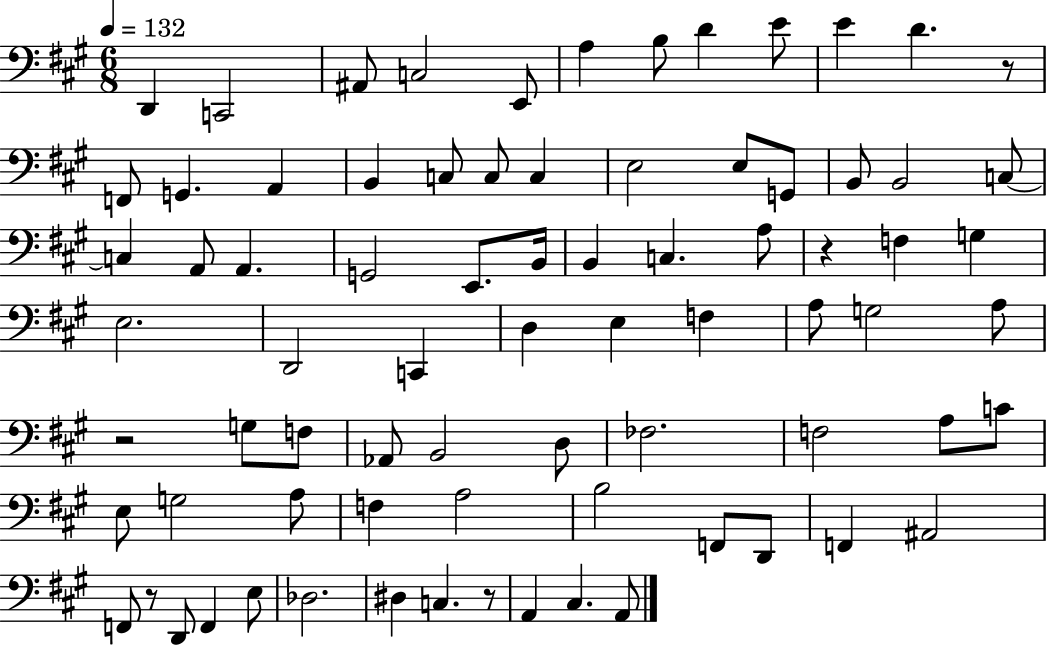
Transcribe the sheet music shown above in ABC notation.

X:1
T:
M:6/8
L:1/8
Q:1/4=132
K:A clef=bass
D,,2 =C,,4 | ^A,, =C,4 E,, | A,2 B, D2 E | E2 D3 z |
=F,, =G,,3 A,,2 | B,,2 =C, =C, =C,2 | E,4 E, =G,, | B,, B,,4 =C,- |
=C,2 A,, A,,3 | =G,,4 E,,3/2 B,,/2 | B,,2 =C,3 A, | z2 =F,2 =G,2 |
E,6 | D,,4 =C,,2 | D,2 E,2 =F,2 | A, =G,4 A, |
z4 =G, =F, | _A,, B,,4 D, | _F,6 | =F,4 A, =C |
E, =G,4 A, | =F,2 A,4 | B,4 =F,, D,, | =F,,2 ^A,,4 |
=F,, z D,, =F,,2 E, | _D,6 | ^D,2 =C,3 z | A,,2 C,3 A,, |]